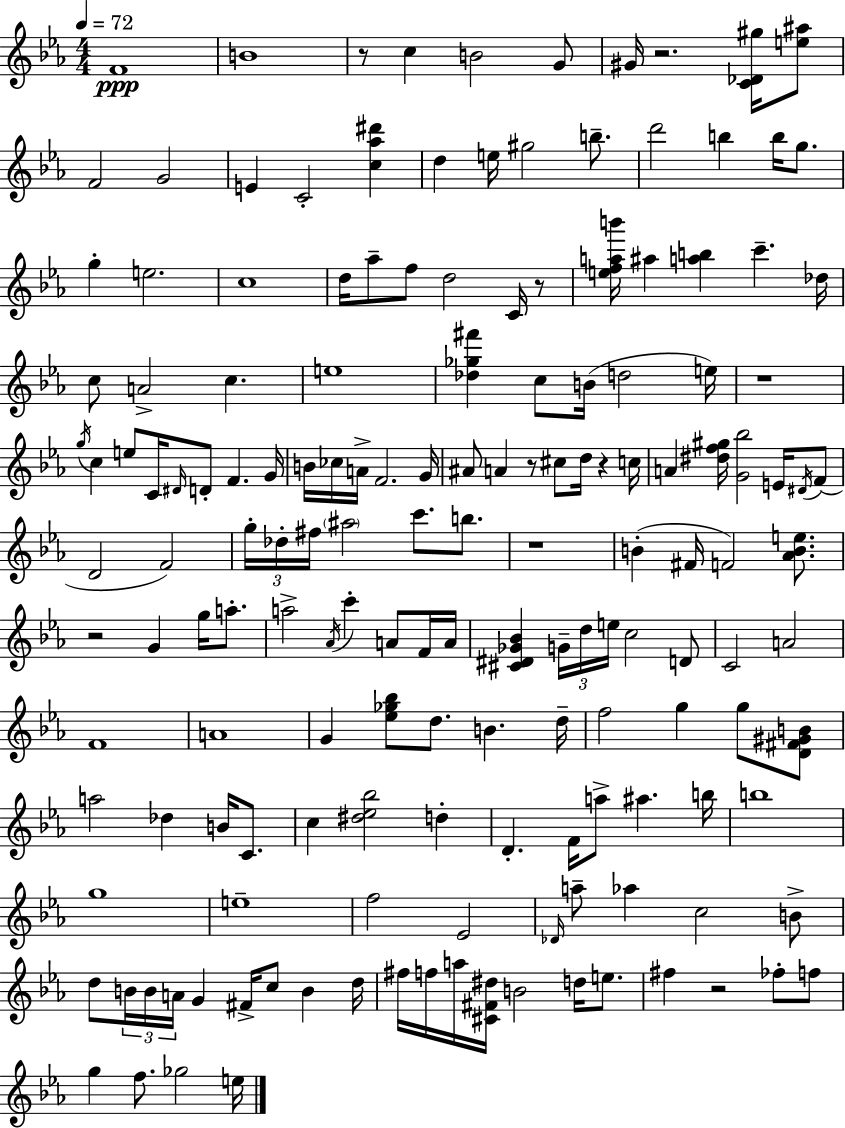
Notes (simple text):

F4/w B4/w R/e C5/q B4/h G4/e G#4/s R/h. [C4,Db4,G#5]/s [E5,A#5]/e F4/h G4/h E4/q C4/h [C5,Ab5,D#6]/q D5/q E5/s G#5/h B5/e. D6/h B5/q B5/s G5/e. G5/q E5/h. C5/w D5/s Ab5/e F5/e D5/h C4/s R/e [E5,F5,A5,B6]/s A#5/q [A5,B5]/q C6/q. Db5/s C5/e A4/h C5/q. E5/w [Db5,Gb5,F#6]/q C5/e B4/s D5/h E5/s R/w {G5/s} C5/q E5/e C4/s {D#4/s} D4/e F4/q. G4/s B4/s Cb5/s A4/s F4/h. G4/s A#4/e A4/q R/e C#5/e D5/s R/q C5/s A4/q [D#5,F5,G#5]/s [G4,Bb5]/h E4/s {D#4/s} F4/e D4/h F4/h 3(G5/s Db5/s F#5/s) A#5/h C6/e. B5/e. R/w B4/q F#4/s F4/h [Ab4,B4,E5]/e. R/h G4/q G5/s A5/e. A5/h {Ab4/s} C6/q A4/e F4/s A4/s [C#4,D#4,Gb4,Bb4]/q 3(G4/s D5/s E5/s) C5/h D4/e C4/h A4/h F4/w A4/w G4/q [Eb5,Gb5,Bb5]/e D5/e. B4/q. D5/s F5/h G5/q G5/e [D4,F#4,G#4,B4]/e A5/h Db5/q B4/s C4/e. C5/q [D#5,Eb5,Bb5]/h D5/q D4/q. F4/s A5/e A#5/q. B5/s B5/w G5/w E5/w F5/h Eb4/h {Db4/s} A5/e Ab5/q C5/h B4/e D5/e 3(B4/s B4/s A4/s) G4/q F#4/s C5/e B4/q D5/s F#5/s F5/s A5/s [C#4,F#4,D#5]/s B4/h D5/s E5/e. F#5/q R/h Fb5/e F5/e G5/q F5/e. Gb5/h E5/s